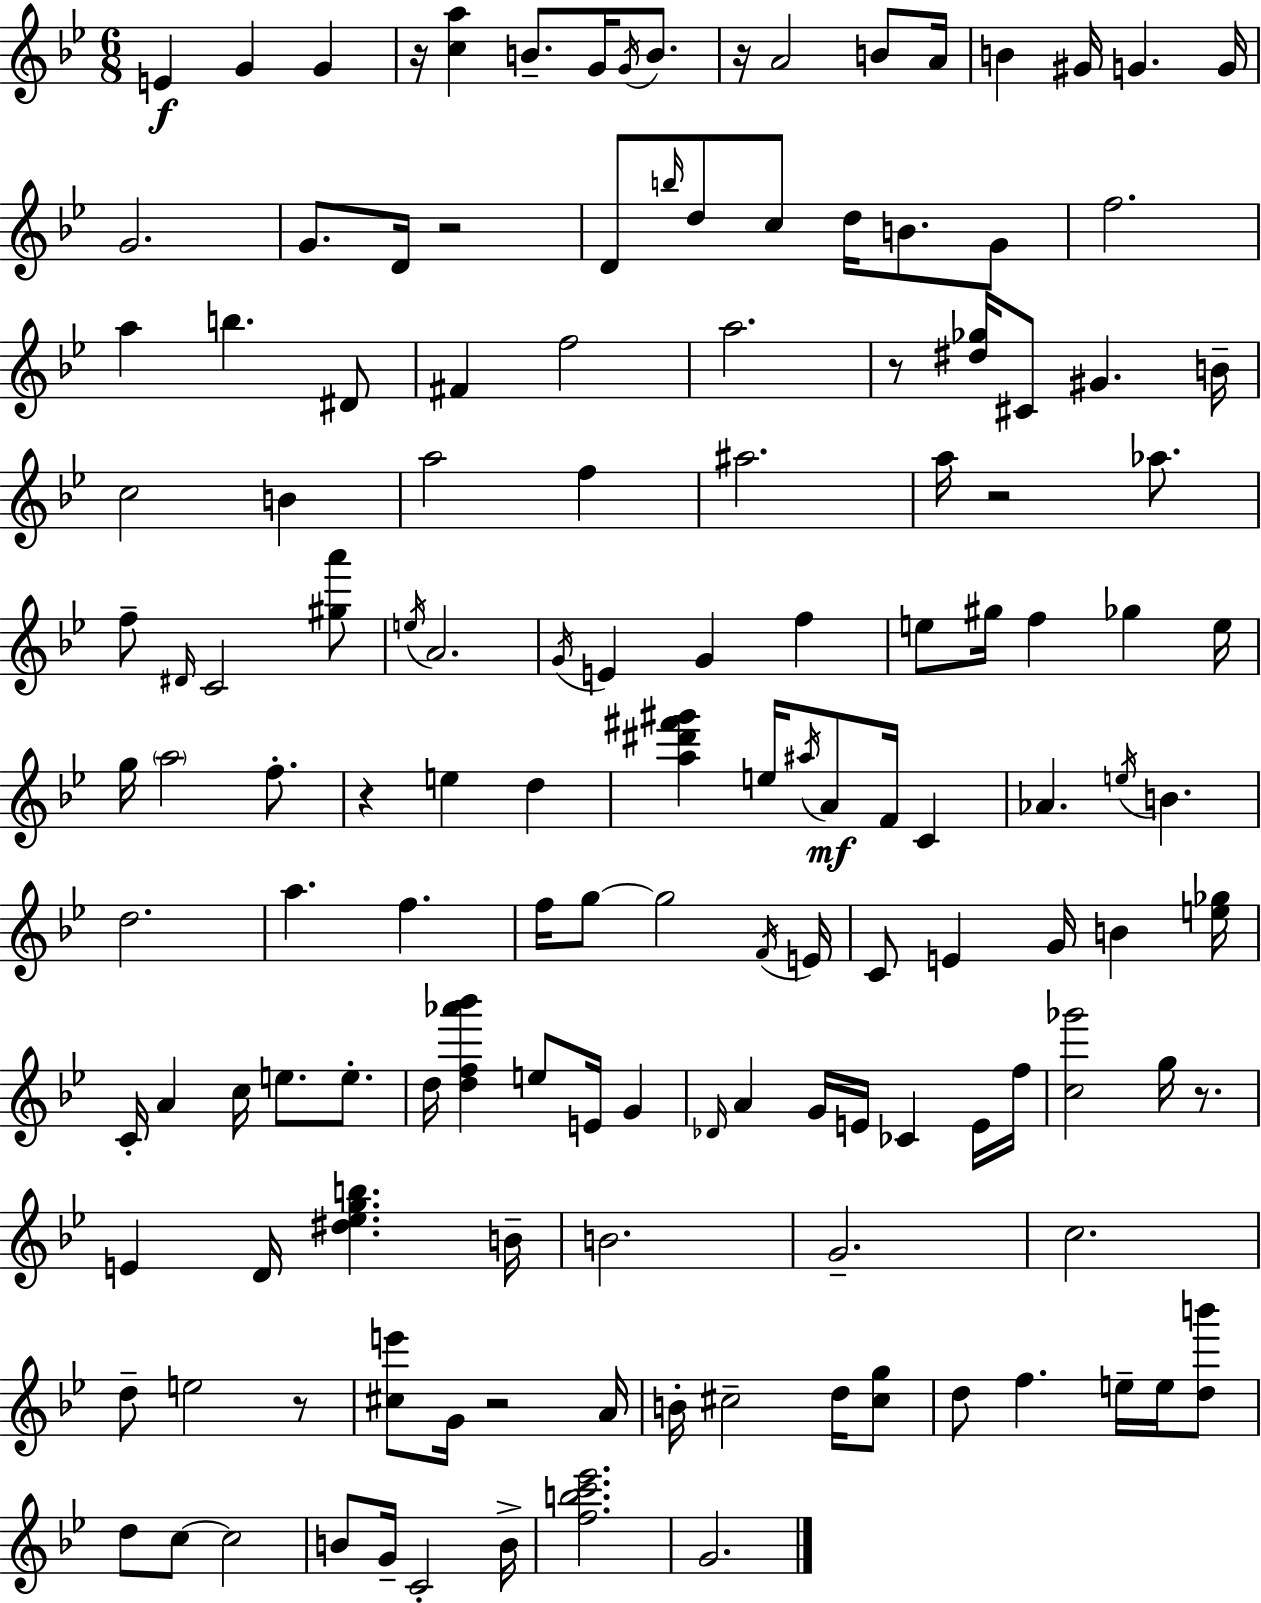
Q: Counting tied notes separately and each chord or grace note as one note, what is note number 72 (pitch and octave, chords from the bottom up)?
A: B4